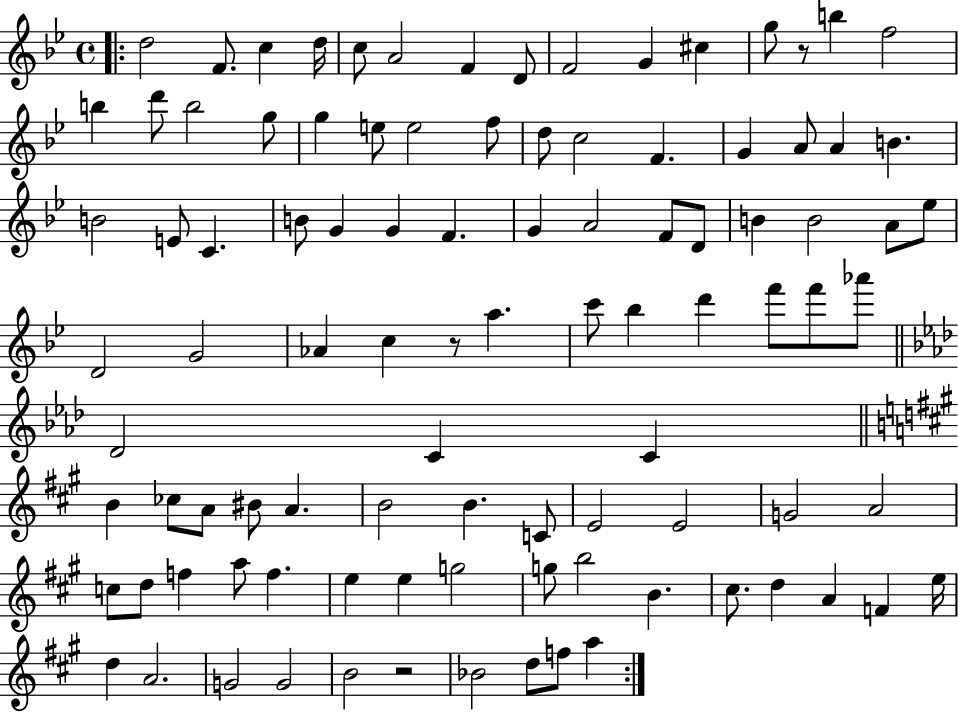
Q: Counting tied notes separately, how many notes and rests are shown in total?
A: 98